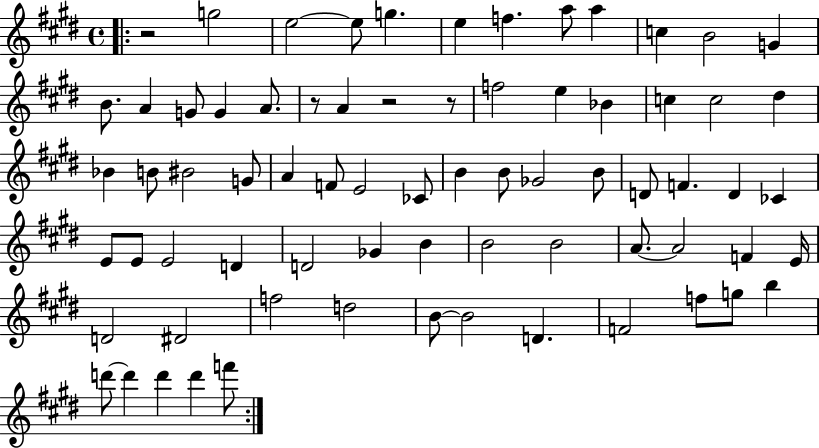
R/h G5/h E5/h E5/e G5/q. E5/q F5/q. A5/e A5/q C5/q B4/h G4/q B4/e. A4/q G4/e G4/q A4/e. R/e A4/q R/h R/e F5/h E5/q Bb4/q C5/q C5/h D#5/q Bb4/q B4/e B#4/h G4/e A4/q F4/e E4/h Cb4/e B4/q B4/e Gb4/h B4/e D4/e F4/q. D4/q Cb4/q E4/e E4/e E4/h D4/q D4/h Gb4/q B4/q B4/h B4/h A4/e. A4/h F4/q E4/s D4/h D#4/h F5/h D5/h B4/e B4/h D4/q. F4/h F5/e G5/e B5/q D6/e D6/q D6/q D6/q F6/e